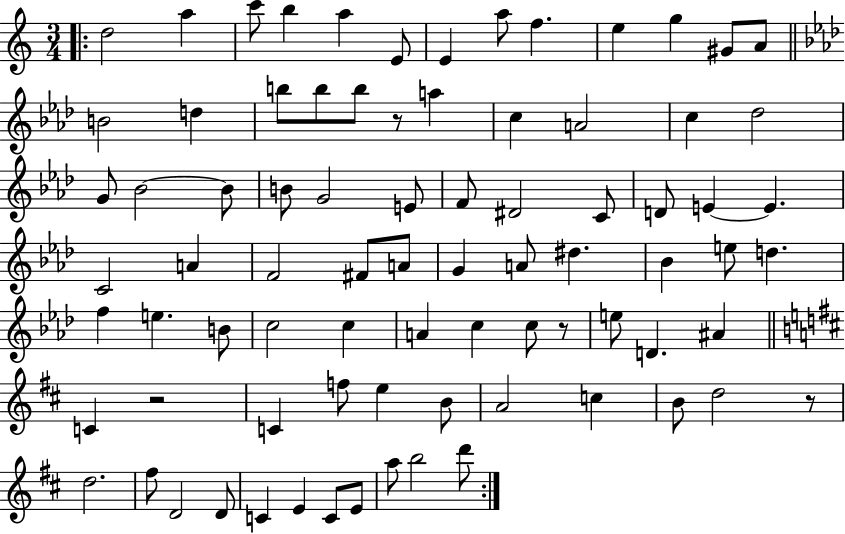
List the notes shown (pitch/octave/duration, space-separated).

D5/h A5/q C6/e B5/q A5/q E4/e E4/q A5/e F5/q. E5/q G5/q G#4/e A4/e B4/h D5/q B5/e B5/e B5/e R/e A5/q C5/q A4/h C5/q Db5/h G4/e Bb4/h Bb4/e B4/e G4/h E4/e F4/e D#4/h C4/e D4/e E4/q E4/q. C4/h A4/q F4/h F#4/e A4/e G4/q A4/e D#5/q. Bb4/q E5/e D5/q. F5/q E5/q. B4/e C5/h C5/q A4/q C5/q C5/e R/e E5/e D4/q. A#4/q C4/q R/h C4/q F5/e E5/q B4/e A4/h C5/q B4/e D5/h R/e D5/h. F#5/e D4/h D4/e C4/q E4/q C4/e E4/e A5/e B5/h D6/e